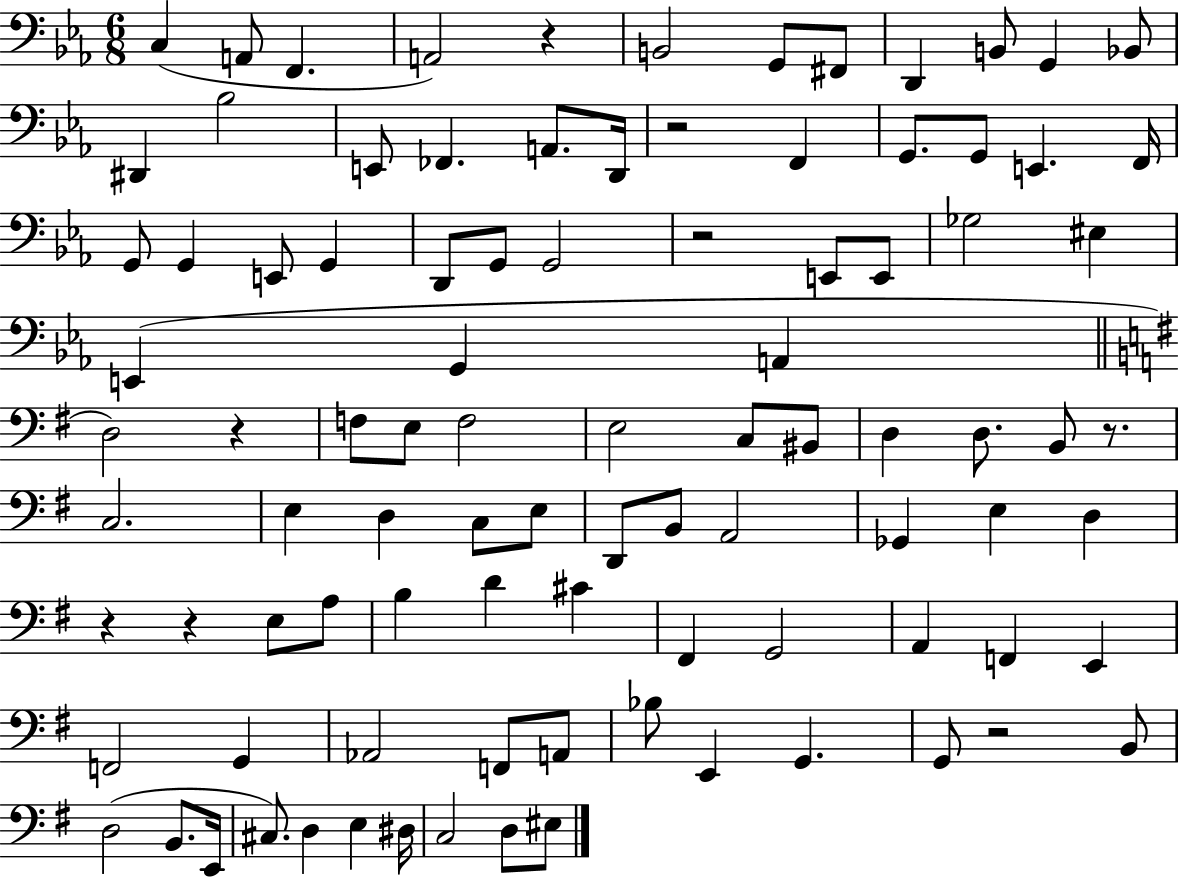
{
  \clef bass
  \numericTimeSignature
  \time 6/8
  \key ees \major
  c4( a,8 f,4. | a,2) r4 | b,2 g,8 fis,8 | d,4 b,8 g,4 bes,8 | \break dis,4 bes2 | e,8 fes,4. a,8. d,16 | r2 f,4 | g,8. g,8 e,4. f,16 | \break g,8 g,4 e,8 g,4 | d,8 g,8 g,2 | r2 e,8 e,8 | ges2 eis4 | \break e,4( g,4 a,4 | \bar "||" \break \key e \minor d2) r4 | f8 e8 f2 | e2 c8 bis,8 | d4 d8. b,8 r8. | \break c2. | e4 d4 c8 e8 | d,8 b,8 a,2 | ges,4 e4 d4 | \break r4 r4 e8 a8 | b4 d'4 cis'4 | fis,4 g,2 | a,4 f,4 e,4 | \break f,2 g,4 | aes,2 f,8 a,8 | bes8 e,4 g,4. | g,8 r2 b,8 | \break d2( b,8. e,16 | cis8.) d4 e4 dis16 | c2 d8 eis8 | \bar "|."
}